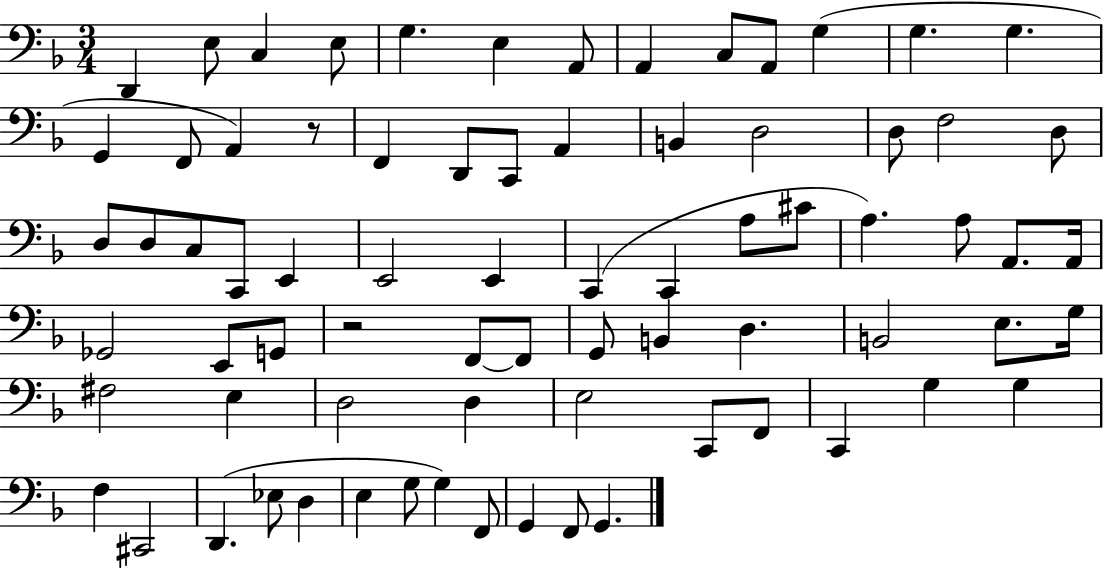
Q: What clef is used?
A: bass